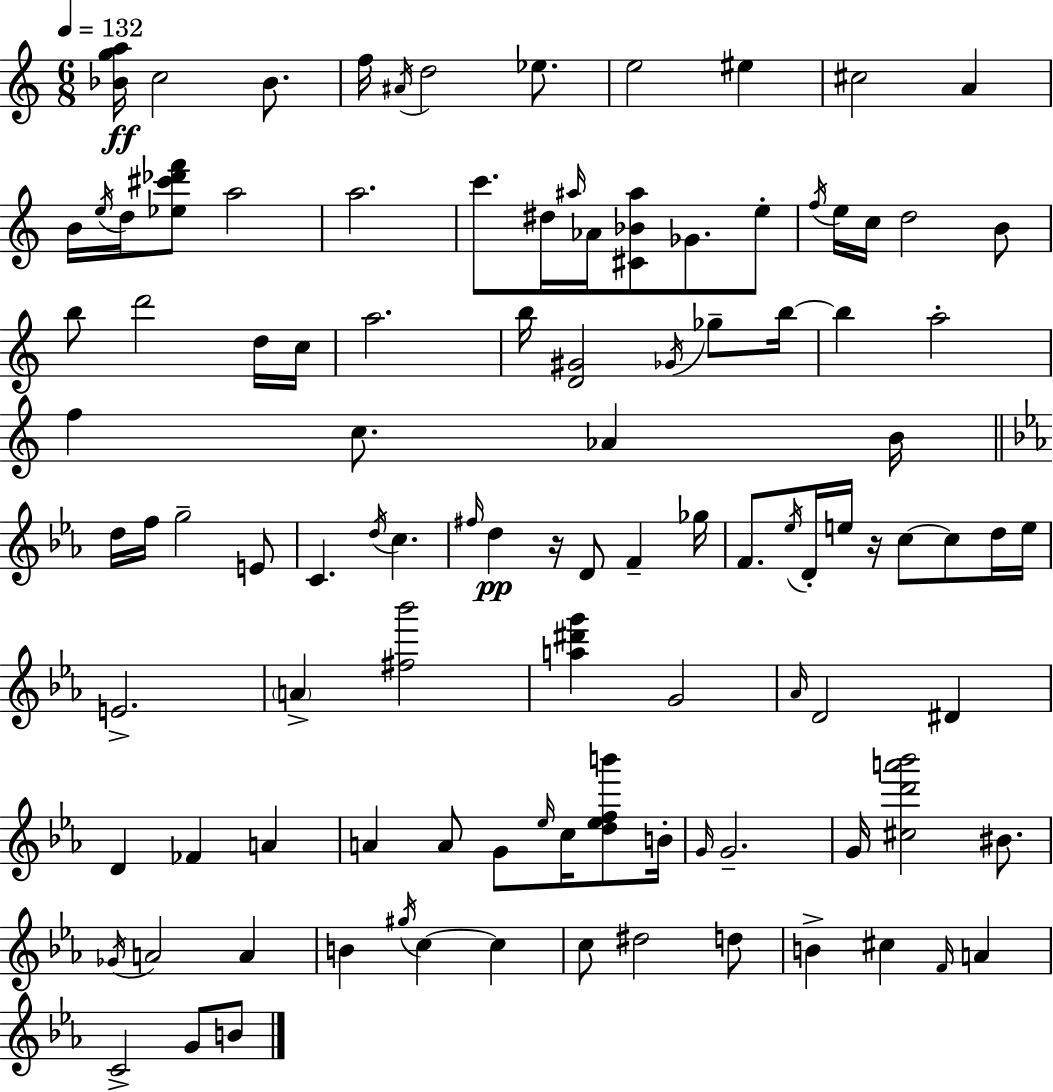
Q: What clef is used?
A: treble